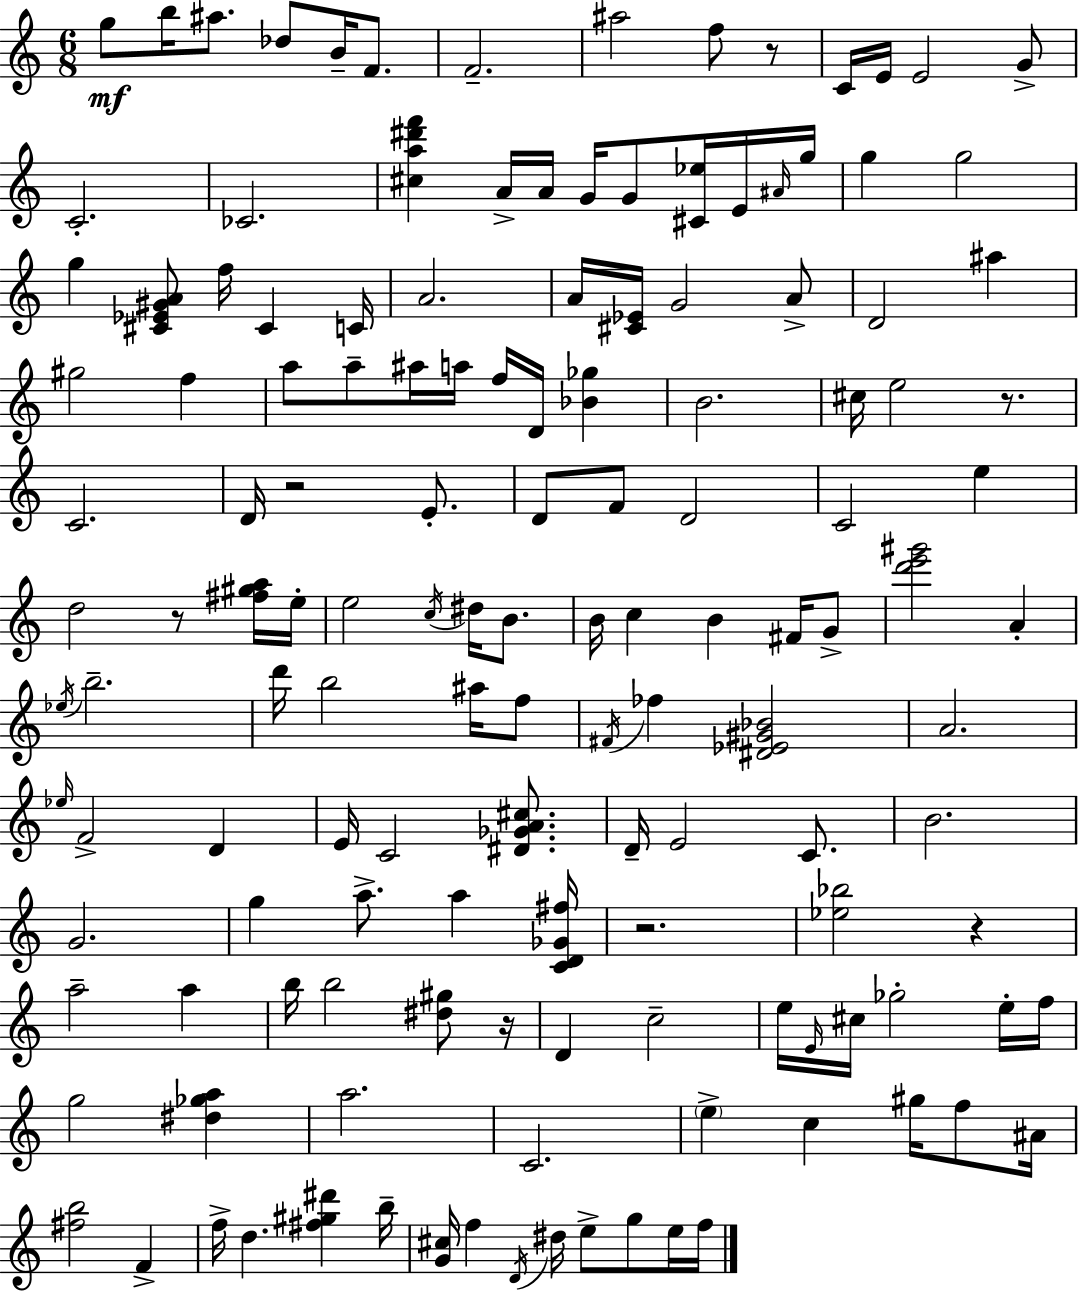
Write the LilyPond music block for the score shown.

{
  \clef treble
  \numericTimeSignature
  \time 6/8
  \key a \minor
  g''8\mf b''16 ais''8. des''8 b'16-- f'8. | f'2.-- | ais''2 f''8 r8 | c'16 e'16 e'2 g'8-> | \break c'2.-. | ces'2. | <cis'' a'' dis''' f'''>4 a'16-> a'16 g'16 g'8 <cis' ees''>16 e'16 \grace { ais'16 } g''16 | g''4 g''2 | \break g''4 <cis' ees' gis' a'>8 f''16 cis'4 c'16 | a'2. | a'16 <cis' ees'>16 g'2 a'8-> | d'2 ais''4 | \break gis''2 f''4 | a''8 a''8-- ais''16 a''16 f''16 d'16 <bes' ges''>4 | b'2. | cis''16 e''2 r8. | \break c'2. | d'16 r2 e'8.-. | d'8 f'8 d'2 | c'2 e''4 | \break d''2 r8 <fis'' gis'' a''>16 e''16-. | e''2 \acciaccatura { c''16 } dis''16 b'8. | b'16 c''4 b'4 fis'16 g'8-> | <d''' e''' gis'''>2 a'4-. | \break \acciaccatura { ees''16 } b''2.-- | d'''16 b''2 ais''16 f''8 | \acciaccatura { fis'16 } fes''4 <dis' ees' gis' bes'>2 | a'2. | \break \grace { ees''16 } f'2-> d'4 | e'16 c'2 <dis' ges' a' cis''>8. | d'16-- e'2 c'8. | b'2. | \break g'2. | g''4 a''8.-> a''4 <c' d' ges' fis''>16 | r2. | <ees'' bes''>2 r4 | \break a''2-- a''4 | b''16 b''2 <dis'' gis''>8 r16 | d'4 c''2-- | e''16 \grace { e'16 } cis''16 ges''2-. e''16-. f''16 | \break g''2 <dis'' ges'' a''>4 | a''2. | c'2. | \parenthesize e''4-> c''4 gis''16 f''8 ais'16 | \break <fis'' b''>2 f'4-> | f''16-> d''4. <fis'' gis'' dis'''>4 b''16-- | <g' cis''>16 f''4 \acciaccatura { d'16 } dis''16 e''8-> g''8 e''16 f''16 | \bar "|."
}